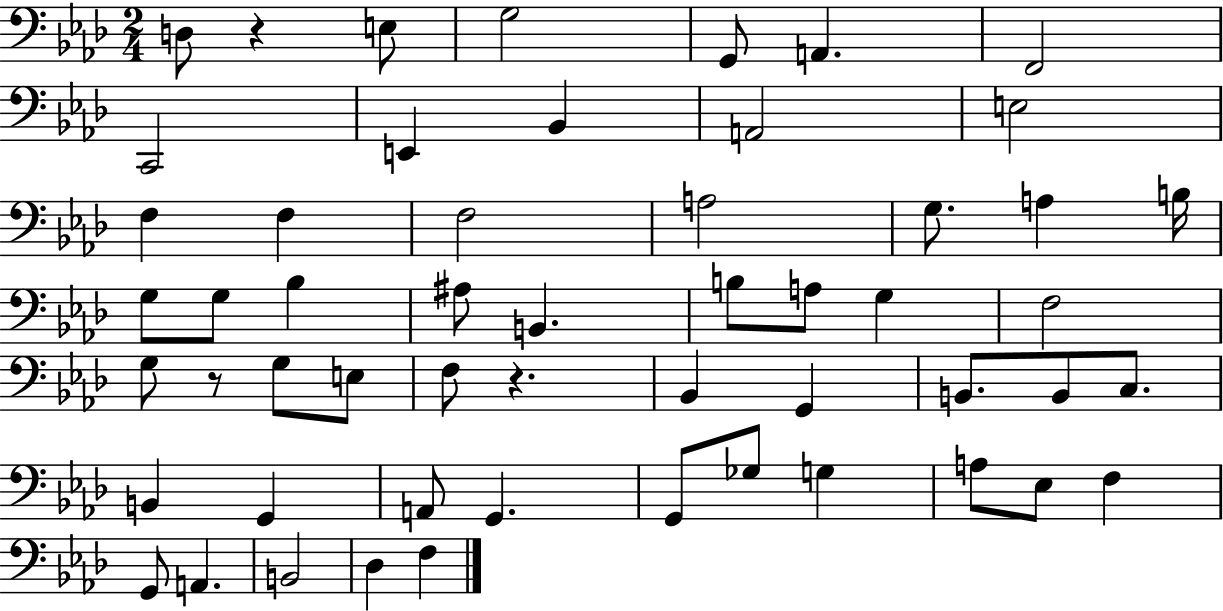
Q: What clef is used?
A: bass